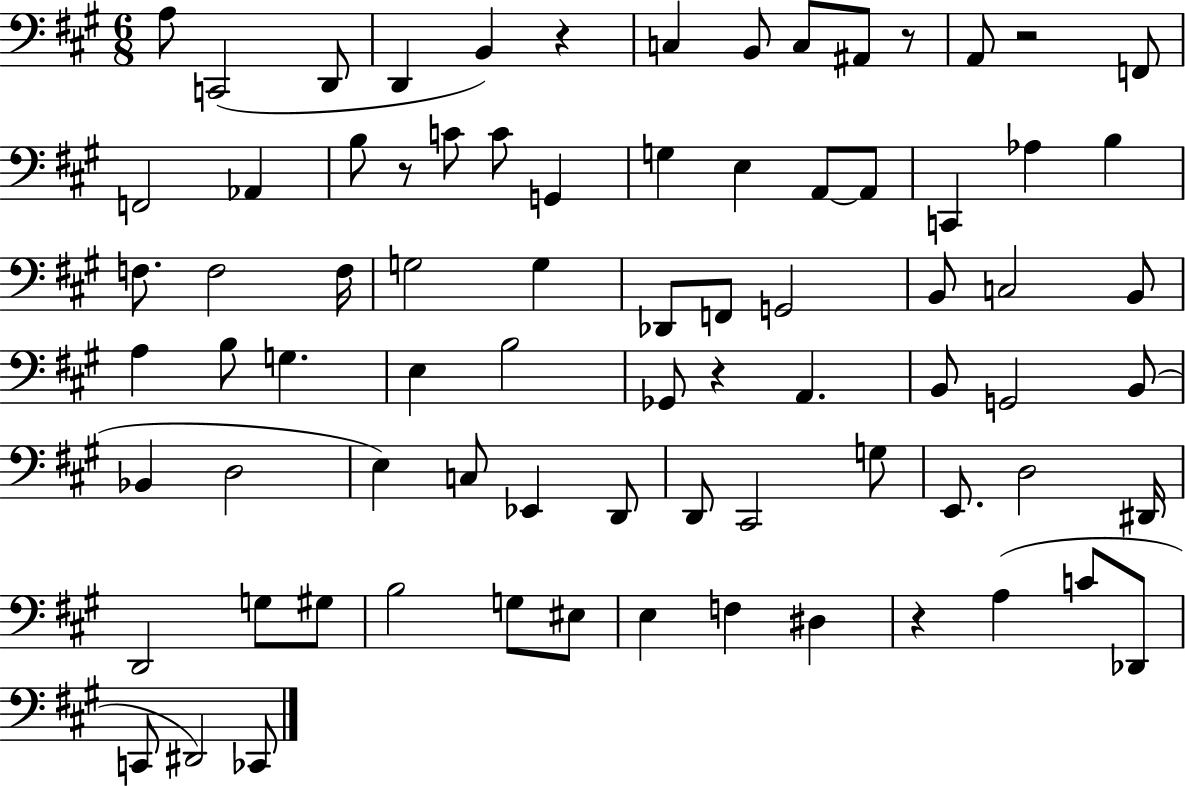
{
  \clef bass
  \numericTimeSignature
  \time 6/8
  \key a \major
  a8 c,2( d,8 | d,4 b,4) r4 | c4 b,8 c8 ais,8 r8 | a,8 r2 f,8 | \break f,2 aes,4 | b8 r8 c'8 c'8 g,4 | g4 e4 a,8~ a,8 | c,4 aes4 b4 | \break f8. f2 f16 | g2 g4 | des,8 f,8 g,2 | b,8 c2 b,8 | \break a4 b8 g4. | e4 b2 | ges,8 r4 a,4. | b,8 g,2 b,8( | \break bes,4 d2 | e4) c8 ees,4 d,8 | d,8 cis,2 g8 | e,8. d2 dis,16 | \break d,2 g8 gis8 | b2 g8 eis8 | e4 f4 dis4 | r4 a4( c'8 des,8 | \break c,8 dis,2) ces,8 | \bar "|."
}